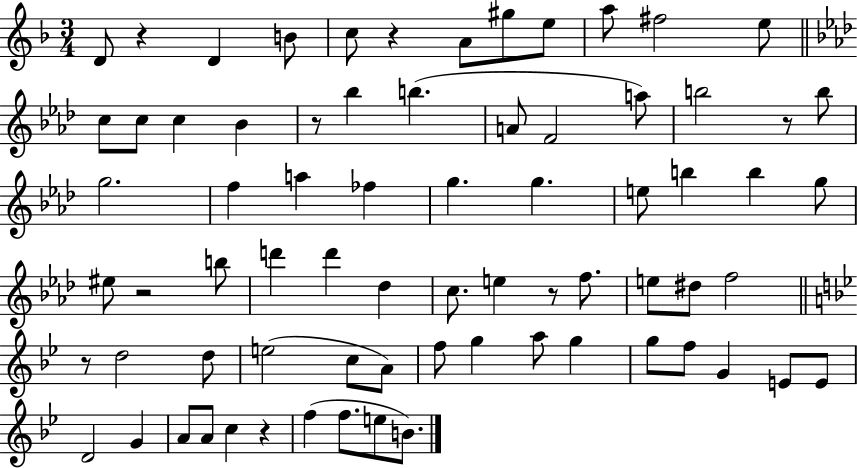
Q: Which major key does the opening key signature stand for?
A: F major